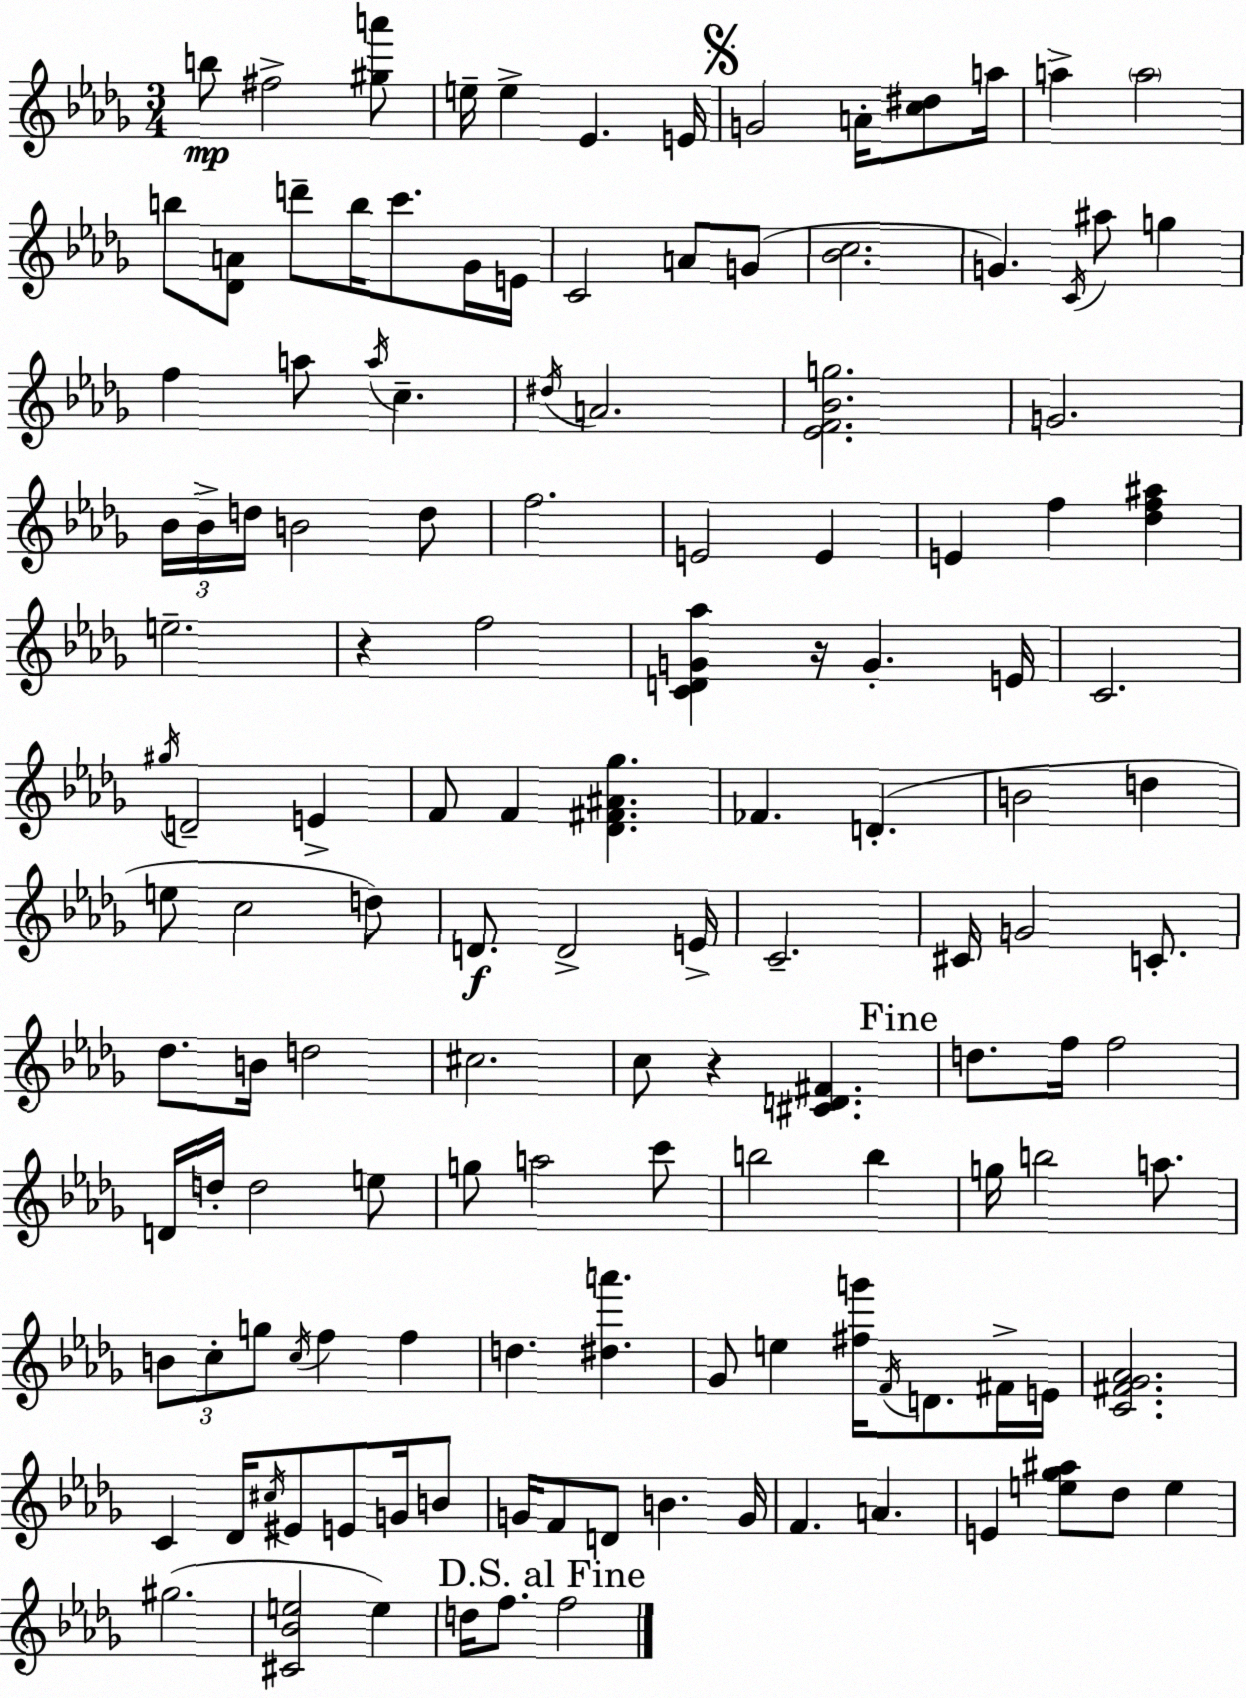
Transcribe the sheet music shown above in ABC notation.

X:1
T:
M:3/4
L:1/8
K:Bbm
!mp!=b !accent!^f4 [^g=a'] | !tenuto!=e/2 !accent!=e2 _E3 =E/2 !segno!| =G4 .=A/2 [c^d] =a/2 | !accent!=a2 =a4 |
=b [D=A] !tenuto!=d' =b/2 c'3/2 G/2 =E/2 | C4 =A (=G | [Bc]6 | =G3) {/C/2} ^a =g2 |
f2 =a {/=a/2} !tenuto!c3 | {/^d/2} =A6 | [EFB=g]6 | =G6 |
(3B/2 !accent!B/2 =d/2 =B4 =d | f6 | =E4 =E2 | =E2 f2 [df^a]2 |
!tenuto!=e6 | z2 f4 | [C=D=Ga]2 z/2 .=G3 =E/2 | C6 |
{/^g/2} !tenuto!=D4 !accent!=E2 | F F2 [D^F^Ag]3 | _F3 (.=D3 | =B4 =d2 |
=e c4 =d) | !f!=D3/2 !accent!=D4 !accent!=E/2 | !tenuto!C6 | ^C/2 =G4 .=C3/2 |
d3/2 =B/2 =d4 | ^c6 | c z2 [^C=D^F]3 "^Fine"| =d3/2 f/2 f4 |
=D/2 .=d/2 =d4 =e | =g =a4 c' | =b4 =b2 | =g/2 =b4 =a3/2 |
(3=B .c =g {/c/2} f2 f2 | =d3 [^d=a']3 | G =e2 [^f=g']/2 {/=F/2} =D3/2 !accent!^F/2 =E/2 | [C^FGA]6 |
C2 D/2 {/^c/2} ^E =E =G/2 =B | =G/2 F =D =B3 =G/2 | F3 =A3 | =E2 [=eg^a] d =e2 |
(^g6 | [^CB=e]4 =e2) | =d/2 f3/2 f4 "^D.S. al Fine"|]